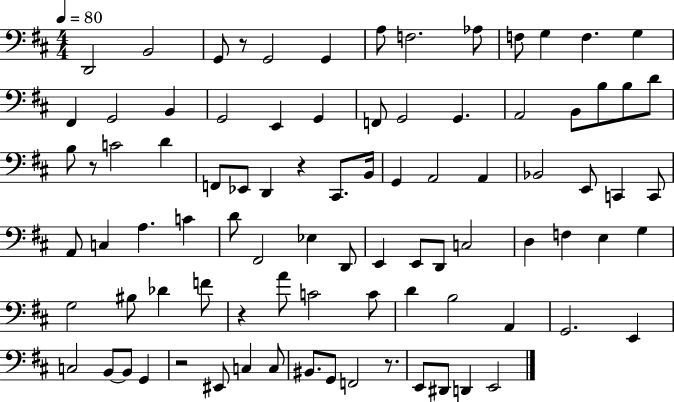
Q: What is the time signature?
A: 4/4